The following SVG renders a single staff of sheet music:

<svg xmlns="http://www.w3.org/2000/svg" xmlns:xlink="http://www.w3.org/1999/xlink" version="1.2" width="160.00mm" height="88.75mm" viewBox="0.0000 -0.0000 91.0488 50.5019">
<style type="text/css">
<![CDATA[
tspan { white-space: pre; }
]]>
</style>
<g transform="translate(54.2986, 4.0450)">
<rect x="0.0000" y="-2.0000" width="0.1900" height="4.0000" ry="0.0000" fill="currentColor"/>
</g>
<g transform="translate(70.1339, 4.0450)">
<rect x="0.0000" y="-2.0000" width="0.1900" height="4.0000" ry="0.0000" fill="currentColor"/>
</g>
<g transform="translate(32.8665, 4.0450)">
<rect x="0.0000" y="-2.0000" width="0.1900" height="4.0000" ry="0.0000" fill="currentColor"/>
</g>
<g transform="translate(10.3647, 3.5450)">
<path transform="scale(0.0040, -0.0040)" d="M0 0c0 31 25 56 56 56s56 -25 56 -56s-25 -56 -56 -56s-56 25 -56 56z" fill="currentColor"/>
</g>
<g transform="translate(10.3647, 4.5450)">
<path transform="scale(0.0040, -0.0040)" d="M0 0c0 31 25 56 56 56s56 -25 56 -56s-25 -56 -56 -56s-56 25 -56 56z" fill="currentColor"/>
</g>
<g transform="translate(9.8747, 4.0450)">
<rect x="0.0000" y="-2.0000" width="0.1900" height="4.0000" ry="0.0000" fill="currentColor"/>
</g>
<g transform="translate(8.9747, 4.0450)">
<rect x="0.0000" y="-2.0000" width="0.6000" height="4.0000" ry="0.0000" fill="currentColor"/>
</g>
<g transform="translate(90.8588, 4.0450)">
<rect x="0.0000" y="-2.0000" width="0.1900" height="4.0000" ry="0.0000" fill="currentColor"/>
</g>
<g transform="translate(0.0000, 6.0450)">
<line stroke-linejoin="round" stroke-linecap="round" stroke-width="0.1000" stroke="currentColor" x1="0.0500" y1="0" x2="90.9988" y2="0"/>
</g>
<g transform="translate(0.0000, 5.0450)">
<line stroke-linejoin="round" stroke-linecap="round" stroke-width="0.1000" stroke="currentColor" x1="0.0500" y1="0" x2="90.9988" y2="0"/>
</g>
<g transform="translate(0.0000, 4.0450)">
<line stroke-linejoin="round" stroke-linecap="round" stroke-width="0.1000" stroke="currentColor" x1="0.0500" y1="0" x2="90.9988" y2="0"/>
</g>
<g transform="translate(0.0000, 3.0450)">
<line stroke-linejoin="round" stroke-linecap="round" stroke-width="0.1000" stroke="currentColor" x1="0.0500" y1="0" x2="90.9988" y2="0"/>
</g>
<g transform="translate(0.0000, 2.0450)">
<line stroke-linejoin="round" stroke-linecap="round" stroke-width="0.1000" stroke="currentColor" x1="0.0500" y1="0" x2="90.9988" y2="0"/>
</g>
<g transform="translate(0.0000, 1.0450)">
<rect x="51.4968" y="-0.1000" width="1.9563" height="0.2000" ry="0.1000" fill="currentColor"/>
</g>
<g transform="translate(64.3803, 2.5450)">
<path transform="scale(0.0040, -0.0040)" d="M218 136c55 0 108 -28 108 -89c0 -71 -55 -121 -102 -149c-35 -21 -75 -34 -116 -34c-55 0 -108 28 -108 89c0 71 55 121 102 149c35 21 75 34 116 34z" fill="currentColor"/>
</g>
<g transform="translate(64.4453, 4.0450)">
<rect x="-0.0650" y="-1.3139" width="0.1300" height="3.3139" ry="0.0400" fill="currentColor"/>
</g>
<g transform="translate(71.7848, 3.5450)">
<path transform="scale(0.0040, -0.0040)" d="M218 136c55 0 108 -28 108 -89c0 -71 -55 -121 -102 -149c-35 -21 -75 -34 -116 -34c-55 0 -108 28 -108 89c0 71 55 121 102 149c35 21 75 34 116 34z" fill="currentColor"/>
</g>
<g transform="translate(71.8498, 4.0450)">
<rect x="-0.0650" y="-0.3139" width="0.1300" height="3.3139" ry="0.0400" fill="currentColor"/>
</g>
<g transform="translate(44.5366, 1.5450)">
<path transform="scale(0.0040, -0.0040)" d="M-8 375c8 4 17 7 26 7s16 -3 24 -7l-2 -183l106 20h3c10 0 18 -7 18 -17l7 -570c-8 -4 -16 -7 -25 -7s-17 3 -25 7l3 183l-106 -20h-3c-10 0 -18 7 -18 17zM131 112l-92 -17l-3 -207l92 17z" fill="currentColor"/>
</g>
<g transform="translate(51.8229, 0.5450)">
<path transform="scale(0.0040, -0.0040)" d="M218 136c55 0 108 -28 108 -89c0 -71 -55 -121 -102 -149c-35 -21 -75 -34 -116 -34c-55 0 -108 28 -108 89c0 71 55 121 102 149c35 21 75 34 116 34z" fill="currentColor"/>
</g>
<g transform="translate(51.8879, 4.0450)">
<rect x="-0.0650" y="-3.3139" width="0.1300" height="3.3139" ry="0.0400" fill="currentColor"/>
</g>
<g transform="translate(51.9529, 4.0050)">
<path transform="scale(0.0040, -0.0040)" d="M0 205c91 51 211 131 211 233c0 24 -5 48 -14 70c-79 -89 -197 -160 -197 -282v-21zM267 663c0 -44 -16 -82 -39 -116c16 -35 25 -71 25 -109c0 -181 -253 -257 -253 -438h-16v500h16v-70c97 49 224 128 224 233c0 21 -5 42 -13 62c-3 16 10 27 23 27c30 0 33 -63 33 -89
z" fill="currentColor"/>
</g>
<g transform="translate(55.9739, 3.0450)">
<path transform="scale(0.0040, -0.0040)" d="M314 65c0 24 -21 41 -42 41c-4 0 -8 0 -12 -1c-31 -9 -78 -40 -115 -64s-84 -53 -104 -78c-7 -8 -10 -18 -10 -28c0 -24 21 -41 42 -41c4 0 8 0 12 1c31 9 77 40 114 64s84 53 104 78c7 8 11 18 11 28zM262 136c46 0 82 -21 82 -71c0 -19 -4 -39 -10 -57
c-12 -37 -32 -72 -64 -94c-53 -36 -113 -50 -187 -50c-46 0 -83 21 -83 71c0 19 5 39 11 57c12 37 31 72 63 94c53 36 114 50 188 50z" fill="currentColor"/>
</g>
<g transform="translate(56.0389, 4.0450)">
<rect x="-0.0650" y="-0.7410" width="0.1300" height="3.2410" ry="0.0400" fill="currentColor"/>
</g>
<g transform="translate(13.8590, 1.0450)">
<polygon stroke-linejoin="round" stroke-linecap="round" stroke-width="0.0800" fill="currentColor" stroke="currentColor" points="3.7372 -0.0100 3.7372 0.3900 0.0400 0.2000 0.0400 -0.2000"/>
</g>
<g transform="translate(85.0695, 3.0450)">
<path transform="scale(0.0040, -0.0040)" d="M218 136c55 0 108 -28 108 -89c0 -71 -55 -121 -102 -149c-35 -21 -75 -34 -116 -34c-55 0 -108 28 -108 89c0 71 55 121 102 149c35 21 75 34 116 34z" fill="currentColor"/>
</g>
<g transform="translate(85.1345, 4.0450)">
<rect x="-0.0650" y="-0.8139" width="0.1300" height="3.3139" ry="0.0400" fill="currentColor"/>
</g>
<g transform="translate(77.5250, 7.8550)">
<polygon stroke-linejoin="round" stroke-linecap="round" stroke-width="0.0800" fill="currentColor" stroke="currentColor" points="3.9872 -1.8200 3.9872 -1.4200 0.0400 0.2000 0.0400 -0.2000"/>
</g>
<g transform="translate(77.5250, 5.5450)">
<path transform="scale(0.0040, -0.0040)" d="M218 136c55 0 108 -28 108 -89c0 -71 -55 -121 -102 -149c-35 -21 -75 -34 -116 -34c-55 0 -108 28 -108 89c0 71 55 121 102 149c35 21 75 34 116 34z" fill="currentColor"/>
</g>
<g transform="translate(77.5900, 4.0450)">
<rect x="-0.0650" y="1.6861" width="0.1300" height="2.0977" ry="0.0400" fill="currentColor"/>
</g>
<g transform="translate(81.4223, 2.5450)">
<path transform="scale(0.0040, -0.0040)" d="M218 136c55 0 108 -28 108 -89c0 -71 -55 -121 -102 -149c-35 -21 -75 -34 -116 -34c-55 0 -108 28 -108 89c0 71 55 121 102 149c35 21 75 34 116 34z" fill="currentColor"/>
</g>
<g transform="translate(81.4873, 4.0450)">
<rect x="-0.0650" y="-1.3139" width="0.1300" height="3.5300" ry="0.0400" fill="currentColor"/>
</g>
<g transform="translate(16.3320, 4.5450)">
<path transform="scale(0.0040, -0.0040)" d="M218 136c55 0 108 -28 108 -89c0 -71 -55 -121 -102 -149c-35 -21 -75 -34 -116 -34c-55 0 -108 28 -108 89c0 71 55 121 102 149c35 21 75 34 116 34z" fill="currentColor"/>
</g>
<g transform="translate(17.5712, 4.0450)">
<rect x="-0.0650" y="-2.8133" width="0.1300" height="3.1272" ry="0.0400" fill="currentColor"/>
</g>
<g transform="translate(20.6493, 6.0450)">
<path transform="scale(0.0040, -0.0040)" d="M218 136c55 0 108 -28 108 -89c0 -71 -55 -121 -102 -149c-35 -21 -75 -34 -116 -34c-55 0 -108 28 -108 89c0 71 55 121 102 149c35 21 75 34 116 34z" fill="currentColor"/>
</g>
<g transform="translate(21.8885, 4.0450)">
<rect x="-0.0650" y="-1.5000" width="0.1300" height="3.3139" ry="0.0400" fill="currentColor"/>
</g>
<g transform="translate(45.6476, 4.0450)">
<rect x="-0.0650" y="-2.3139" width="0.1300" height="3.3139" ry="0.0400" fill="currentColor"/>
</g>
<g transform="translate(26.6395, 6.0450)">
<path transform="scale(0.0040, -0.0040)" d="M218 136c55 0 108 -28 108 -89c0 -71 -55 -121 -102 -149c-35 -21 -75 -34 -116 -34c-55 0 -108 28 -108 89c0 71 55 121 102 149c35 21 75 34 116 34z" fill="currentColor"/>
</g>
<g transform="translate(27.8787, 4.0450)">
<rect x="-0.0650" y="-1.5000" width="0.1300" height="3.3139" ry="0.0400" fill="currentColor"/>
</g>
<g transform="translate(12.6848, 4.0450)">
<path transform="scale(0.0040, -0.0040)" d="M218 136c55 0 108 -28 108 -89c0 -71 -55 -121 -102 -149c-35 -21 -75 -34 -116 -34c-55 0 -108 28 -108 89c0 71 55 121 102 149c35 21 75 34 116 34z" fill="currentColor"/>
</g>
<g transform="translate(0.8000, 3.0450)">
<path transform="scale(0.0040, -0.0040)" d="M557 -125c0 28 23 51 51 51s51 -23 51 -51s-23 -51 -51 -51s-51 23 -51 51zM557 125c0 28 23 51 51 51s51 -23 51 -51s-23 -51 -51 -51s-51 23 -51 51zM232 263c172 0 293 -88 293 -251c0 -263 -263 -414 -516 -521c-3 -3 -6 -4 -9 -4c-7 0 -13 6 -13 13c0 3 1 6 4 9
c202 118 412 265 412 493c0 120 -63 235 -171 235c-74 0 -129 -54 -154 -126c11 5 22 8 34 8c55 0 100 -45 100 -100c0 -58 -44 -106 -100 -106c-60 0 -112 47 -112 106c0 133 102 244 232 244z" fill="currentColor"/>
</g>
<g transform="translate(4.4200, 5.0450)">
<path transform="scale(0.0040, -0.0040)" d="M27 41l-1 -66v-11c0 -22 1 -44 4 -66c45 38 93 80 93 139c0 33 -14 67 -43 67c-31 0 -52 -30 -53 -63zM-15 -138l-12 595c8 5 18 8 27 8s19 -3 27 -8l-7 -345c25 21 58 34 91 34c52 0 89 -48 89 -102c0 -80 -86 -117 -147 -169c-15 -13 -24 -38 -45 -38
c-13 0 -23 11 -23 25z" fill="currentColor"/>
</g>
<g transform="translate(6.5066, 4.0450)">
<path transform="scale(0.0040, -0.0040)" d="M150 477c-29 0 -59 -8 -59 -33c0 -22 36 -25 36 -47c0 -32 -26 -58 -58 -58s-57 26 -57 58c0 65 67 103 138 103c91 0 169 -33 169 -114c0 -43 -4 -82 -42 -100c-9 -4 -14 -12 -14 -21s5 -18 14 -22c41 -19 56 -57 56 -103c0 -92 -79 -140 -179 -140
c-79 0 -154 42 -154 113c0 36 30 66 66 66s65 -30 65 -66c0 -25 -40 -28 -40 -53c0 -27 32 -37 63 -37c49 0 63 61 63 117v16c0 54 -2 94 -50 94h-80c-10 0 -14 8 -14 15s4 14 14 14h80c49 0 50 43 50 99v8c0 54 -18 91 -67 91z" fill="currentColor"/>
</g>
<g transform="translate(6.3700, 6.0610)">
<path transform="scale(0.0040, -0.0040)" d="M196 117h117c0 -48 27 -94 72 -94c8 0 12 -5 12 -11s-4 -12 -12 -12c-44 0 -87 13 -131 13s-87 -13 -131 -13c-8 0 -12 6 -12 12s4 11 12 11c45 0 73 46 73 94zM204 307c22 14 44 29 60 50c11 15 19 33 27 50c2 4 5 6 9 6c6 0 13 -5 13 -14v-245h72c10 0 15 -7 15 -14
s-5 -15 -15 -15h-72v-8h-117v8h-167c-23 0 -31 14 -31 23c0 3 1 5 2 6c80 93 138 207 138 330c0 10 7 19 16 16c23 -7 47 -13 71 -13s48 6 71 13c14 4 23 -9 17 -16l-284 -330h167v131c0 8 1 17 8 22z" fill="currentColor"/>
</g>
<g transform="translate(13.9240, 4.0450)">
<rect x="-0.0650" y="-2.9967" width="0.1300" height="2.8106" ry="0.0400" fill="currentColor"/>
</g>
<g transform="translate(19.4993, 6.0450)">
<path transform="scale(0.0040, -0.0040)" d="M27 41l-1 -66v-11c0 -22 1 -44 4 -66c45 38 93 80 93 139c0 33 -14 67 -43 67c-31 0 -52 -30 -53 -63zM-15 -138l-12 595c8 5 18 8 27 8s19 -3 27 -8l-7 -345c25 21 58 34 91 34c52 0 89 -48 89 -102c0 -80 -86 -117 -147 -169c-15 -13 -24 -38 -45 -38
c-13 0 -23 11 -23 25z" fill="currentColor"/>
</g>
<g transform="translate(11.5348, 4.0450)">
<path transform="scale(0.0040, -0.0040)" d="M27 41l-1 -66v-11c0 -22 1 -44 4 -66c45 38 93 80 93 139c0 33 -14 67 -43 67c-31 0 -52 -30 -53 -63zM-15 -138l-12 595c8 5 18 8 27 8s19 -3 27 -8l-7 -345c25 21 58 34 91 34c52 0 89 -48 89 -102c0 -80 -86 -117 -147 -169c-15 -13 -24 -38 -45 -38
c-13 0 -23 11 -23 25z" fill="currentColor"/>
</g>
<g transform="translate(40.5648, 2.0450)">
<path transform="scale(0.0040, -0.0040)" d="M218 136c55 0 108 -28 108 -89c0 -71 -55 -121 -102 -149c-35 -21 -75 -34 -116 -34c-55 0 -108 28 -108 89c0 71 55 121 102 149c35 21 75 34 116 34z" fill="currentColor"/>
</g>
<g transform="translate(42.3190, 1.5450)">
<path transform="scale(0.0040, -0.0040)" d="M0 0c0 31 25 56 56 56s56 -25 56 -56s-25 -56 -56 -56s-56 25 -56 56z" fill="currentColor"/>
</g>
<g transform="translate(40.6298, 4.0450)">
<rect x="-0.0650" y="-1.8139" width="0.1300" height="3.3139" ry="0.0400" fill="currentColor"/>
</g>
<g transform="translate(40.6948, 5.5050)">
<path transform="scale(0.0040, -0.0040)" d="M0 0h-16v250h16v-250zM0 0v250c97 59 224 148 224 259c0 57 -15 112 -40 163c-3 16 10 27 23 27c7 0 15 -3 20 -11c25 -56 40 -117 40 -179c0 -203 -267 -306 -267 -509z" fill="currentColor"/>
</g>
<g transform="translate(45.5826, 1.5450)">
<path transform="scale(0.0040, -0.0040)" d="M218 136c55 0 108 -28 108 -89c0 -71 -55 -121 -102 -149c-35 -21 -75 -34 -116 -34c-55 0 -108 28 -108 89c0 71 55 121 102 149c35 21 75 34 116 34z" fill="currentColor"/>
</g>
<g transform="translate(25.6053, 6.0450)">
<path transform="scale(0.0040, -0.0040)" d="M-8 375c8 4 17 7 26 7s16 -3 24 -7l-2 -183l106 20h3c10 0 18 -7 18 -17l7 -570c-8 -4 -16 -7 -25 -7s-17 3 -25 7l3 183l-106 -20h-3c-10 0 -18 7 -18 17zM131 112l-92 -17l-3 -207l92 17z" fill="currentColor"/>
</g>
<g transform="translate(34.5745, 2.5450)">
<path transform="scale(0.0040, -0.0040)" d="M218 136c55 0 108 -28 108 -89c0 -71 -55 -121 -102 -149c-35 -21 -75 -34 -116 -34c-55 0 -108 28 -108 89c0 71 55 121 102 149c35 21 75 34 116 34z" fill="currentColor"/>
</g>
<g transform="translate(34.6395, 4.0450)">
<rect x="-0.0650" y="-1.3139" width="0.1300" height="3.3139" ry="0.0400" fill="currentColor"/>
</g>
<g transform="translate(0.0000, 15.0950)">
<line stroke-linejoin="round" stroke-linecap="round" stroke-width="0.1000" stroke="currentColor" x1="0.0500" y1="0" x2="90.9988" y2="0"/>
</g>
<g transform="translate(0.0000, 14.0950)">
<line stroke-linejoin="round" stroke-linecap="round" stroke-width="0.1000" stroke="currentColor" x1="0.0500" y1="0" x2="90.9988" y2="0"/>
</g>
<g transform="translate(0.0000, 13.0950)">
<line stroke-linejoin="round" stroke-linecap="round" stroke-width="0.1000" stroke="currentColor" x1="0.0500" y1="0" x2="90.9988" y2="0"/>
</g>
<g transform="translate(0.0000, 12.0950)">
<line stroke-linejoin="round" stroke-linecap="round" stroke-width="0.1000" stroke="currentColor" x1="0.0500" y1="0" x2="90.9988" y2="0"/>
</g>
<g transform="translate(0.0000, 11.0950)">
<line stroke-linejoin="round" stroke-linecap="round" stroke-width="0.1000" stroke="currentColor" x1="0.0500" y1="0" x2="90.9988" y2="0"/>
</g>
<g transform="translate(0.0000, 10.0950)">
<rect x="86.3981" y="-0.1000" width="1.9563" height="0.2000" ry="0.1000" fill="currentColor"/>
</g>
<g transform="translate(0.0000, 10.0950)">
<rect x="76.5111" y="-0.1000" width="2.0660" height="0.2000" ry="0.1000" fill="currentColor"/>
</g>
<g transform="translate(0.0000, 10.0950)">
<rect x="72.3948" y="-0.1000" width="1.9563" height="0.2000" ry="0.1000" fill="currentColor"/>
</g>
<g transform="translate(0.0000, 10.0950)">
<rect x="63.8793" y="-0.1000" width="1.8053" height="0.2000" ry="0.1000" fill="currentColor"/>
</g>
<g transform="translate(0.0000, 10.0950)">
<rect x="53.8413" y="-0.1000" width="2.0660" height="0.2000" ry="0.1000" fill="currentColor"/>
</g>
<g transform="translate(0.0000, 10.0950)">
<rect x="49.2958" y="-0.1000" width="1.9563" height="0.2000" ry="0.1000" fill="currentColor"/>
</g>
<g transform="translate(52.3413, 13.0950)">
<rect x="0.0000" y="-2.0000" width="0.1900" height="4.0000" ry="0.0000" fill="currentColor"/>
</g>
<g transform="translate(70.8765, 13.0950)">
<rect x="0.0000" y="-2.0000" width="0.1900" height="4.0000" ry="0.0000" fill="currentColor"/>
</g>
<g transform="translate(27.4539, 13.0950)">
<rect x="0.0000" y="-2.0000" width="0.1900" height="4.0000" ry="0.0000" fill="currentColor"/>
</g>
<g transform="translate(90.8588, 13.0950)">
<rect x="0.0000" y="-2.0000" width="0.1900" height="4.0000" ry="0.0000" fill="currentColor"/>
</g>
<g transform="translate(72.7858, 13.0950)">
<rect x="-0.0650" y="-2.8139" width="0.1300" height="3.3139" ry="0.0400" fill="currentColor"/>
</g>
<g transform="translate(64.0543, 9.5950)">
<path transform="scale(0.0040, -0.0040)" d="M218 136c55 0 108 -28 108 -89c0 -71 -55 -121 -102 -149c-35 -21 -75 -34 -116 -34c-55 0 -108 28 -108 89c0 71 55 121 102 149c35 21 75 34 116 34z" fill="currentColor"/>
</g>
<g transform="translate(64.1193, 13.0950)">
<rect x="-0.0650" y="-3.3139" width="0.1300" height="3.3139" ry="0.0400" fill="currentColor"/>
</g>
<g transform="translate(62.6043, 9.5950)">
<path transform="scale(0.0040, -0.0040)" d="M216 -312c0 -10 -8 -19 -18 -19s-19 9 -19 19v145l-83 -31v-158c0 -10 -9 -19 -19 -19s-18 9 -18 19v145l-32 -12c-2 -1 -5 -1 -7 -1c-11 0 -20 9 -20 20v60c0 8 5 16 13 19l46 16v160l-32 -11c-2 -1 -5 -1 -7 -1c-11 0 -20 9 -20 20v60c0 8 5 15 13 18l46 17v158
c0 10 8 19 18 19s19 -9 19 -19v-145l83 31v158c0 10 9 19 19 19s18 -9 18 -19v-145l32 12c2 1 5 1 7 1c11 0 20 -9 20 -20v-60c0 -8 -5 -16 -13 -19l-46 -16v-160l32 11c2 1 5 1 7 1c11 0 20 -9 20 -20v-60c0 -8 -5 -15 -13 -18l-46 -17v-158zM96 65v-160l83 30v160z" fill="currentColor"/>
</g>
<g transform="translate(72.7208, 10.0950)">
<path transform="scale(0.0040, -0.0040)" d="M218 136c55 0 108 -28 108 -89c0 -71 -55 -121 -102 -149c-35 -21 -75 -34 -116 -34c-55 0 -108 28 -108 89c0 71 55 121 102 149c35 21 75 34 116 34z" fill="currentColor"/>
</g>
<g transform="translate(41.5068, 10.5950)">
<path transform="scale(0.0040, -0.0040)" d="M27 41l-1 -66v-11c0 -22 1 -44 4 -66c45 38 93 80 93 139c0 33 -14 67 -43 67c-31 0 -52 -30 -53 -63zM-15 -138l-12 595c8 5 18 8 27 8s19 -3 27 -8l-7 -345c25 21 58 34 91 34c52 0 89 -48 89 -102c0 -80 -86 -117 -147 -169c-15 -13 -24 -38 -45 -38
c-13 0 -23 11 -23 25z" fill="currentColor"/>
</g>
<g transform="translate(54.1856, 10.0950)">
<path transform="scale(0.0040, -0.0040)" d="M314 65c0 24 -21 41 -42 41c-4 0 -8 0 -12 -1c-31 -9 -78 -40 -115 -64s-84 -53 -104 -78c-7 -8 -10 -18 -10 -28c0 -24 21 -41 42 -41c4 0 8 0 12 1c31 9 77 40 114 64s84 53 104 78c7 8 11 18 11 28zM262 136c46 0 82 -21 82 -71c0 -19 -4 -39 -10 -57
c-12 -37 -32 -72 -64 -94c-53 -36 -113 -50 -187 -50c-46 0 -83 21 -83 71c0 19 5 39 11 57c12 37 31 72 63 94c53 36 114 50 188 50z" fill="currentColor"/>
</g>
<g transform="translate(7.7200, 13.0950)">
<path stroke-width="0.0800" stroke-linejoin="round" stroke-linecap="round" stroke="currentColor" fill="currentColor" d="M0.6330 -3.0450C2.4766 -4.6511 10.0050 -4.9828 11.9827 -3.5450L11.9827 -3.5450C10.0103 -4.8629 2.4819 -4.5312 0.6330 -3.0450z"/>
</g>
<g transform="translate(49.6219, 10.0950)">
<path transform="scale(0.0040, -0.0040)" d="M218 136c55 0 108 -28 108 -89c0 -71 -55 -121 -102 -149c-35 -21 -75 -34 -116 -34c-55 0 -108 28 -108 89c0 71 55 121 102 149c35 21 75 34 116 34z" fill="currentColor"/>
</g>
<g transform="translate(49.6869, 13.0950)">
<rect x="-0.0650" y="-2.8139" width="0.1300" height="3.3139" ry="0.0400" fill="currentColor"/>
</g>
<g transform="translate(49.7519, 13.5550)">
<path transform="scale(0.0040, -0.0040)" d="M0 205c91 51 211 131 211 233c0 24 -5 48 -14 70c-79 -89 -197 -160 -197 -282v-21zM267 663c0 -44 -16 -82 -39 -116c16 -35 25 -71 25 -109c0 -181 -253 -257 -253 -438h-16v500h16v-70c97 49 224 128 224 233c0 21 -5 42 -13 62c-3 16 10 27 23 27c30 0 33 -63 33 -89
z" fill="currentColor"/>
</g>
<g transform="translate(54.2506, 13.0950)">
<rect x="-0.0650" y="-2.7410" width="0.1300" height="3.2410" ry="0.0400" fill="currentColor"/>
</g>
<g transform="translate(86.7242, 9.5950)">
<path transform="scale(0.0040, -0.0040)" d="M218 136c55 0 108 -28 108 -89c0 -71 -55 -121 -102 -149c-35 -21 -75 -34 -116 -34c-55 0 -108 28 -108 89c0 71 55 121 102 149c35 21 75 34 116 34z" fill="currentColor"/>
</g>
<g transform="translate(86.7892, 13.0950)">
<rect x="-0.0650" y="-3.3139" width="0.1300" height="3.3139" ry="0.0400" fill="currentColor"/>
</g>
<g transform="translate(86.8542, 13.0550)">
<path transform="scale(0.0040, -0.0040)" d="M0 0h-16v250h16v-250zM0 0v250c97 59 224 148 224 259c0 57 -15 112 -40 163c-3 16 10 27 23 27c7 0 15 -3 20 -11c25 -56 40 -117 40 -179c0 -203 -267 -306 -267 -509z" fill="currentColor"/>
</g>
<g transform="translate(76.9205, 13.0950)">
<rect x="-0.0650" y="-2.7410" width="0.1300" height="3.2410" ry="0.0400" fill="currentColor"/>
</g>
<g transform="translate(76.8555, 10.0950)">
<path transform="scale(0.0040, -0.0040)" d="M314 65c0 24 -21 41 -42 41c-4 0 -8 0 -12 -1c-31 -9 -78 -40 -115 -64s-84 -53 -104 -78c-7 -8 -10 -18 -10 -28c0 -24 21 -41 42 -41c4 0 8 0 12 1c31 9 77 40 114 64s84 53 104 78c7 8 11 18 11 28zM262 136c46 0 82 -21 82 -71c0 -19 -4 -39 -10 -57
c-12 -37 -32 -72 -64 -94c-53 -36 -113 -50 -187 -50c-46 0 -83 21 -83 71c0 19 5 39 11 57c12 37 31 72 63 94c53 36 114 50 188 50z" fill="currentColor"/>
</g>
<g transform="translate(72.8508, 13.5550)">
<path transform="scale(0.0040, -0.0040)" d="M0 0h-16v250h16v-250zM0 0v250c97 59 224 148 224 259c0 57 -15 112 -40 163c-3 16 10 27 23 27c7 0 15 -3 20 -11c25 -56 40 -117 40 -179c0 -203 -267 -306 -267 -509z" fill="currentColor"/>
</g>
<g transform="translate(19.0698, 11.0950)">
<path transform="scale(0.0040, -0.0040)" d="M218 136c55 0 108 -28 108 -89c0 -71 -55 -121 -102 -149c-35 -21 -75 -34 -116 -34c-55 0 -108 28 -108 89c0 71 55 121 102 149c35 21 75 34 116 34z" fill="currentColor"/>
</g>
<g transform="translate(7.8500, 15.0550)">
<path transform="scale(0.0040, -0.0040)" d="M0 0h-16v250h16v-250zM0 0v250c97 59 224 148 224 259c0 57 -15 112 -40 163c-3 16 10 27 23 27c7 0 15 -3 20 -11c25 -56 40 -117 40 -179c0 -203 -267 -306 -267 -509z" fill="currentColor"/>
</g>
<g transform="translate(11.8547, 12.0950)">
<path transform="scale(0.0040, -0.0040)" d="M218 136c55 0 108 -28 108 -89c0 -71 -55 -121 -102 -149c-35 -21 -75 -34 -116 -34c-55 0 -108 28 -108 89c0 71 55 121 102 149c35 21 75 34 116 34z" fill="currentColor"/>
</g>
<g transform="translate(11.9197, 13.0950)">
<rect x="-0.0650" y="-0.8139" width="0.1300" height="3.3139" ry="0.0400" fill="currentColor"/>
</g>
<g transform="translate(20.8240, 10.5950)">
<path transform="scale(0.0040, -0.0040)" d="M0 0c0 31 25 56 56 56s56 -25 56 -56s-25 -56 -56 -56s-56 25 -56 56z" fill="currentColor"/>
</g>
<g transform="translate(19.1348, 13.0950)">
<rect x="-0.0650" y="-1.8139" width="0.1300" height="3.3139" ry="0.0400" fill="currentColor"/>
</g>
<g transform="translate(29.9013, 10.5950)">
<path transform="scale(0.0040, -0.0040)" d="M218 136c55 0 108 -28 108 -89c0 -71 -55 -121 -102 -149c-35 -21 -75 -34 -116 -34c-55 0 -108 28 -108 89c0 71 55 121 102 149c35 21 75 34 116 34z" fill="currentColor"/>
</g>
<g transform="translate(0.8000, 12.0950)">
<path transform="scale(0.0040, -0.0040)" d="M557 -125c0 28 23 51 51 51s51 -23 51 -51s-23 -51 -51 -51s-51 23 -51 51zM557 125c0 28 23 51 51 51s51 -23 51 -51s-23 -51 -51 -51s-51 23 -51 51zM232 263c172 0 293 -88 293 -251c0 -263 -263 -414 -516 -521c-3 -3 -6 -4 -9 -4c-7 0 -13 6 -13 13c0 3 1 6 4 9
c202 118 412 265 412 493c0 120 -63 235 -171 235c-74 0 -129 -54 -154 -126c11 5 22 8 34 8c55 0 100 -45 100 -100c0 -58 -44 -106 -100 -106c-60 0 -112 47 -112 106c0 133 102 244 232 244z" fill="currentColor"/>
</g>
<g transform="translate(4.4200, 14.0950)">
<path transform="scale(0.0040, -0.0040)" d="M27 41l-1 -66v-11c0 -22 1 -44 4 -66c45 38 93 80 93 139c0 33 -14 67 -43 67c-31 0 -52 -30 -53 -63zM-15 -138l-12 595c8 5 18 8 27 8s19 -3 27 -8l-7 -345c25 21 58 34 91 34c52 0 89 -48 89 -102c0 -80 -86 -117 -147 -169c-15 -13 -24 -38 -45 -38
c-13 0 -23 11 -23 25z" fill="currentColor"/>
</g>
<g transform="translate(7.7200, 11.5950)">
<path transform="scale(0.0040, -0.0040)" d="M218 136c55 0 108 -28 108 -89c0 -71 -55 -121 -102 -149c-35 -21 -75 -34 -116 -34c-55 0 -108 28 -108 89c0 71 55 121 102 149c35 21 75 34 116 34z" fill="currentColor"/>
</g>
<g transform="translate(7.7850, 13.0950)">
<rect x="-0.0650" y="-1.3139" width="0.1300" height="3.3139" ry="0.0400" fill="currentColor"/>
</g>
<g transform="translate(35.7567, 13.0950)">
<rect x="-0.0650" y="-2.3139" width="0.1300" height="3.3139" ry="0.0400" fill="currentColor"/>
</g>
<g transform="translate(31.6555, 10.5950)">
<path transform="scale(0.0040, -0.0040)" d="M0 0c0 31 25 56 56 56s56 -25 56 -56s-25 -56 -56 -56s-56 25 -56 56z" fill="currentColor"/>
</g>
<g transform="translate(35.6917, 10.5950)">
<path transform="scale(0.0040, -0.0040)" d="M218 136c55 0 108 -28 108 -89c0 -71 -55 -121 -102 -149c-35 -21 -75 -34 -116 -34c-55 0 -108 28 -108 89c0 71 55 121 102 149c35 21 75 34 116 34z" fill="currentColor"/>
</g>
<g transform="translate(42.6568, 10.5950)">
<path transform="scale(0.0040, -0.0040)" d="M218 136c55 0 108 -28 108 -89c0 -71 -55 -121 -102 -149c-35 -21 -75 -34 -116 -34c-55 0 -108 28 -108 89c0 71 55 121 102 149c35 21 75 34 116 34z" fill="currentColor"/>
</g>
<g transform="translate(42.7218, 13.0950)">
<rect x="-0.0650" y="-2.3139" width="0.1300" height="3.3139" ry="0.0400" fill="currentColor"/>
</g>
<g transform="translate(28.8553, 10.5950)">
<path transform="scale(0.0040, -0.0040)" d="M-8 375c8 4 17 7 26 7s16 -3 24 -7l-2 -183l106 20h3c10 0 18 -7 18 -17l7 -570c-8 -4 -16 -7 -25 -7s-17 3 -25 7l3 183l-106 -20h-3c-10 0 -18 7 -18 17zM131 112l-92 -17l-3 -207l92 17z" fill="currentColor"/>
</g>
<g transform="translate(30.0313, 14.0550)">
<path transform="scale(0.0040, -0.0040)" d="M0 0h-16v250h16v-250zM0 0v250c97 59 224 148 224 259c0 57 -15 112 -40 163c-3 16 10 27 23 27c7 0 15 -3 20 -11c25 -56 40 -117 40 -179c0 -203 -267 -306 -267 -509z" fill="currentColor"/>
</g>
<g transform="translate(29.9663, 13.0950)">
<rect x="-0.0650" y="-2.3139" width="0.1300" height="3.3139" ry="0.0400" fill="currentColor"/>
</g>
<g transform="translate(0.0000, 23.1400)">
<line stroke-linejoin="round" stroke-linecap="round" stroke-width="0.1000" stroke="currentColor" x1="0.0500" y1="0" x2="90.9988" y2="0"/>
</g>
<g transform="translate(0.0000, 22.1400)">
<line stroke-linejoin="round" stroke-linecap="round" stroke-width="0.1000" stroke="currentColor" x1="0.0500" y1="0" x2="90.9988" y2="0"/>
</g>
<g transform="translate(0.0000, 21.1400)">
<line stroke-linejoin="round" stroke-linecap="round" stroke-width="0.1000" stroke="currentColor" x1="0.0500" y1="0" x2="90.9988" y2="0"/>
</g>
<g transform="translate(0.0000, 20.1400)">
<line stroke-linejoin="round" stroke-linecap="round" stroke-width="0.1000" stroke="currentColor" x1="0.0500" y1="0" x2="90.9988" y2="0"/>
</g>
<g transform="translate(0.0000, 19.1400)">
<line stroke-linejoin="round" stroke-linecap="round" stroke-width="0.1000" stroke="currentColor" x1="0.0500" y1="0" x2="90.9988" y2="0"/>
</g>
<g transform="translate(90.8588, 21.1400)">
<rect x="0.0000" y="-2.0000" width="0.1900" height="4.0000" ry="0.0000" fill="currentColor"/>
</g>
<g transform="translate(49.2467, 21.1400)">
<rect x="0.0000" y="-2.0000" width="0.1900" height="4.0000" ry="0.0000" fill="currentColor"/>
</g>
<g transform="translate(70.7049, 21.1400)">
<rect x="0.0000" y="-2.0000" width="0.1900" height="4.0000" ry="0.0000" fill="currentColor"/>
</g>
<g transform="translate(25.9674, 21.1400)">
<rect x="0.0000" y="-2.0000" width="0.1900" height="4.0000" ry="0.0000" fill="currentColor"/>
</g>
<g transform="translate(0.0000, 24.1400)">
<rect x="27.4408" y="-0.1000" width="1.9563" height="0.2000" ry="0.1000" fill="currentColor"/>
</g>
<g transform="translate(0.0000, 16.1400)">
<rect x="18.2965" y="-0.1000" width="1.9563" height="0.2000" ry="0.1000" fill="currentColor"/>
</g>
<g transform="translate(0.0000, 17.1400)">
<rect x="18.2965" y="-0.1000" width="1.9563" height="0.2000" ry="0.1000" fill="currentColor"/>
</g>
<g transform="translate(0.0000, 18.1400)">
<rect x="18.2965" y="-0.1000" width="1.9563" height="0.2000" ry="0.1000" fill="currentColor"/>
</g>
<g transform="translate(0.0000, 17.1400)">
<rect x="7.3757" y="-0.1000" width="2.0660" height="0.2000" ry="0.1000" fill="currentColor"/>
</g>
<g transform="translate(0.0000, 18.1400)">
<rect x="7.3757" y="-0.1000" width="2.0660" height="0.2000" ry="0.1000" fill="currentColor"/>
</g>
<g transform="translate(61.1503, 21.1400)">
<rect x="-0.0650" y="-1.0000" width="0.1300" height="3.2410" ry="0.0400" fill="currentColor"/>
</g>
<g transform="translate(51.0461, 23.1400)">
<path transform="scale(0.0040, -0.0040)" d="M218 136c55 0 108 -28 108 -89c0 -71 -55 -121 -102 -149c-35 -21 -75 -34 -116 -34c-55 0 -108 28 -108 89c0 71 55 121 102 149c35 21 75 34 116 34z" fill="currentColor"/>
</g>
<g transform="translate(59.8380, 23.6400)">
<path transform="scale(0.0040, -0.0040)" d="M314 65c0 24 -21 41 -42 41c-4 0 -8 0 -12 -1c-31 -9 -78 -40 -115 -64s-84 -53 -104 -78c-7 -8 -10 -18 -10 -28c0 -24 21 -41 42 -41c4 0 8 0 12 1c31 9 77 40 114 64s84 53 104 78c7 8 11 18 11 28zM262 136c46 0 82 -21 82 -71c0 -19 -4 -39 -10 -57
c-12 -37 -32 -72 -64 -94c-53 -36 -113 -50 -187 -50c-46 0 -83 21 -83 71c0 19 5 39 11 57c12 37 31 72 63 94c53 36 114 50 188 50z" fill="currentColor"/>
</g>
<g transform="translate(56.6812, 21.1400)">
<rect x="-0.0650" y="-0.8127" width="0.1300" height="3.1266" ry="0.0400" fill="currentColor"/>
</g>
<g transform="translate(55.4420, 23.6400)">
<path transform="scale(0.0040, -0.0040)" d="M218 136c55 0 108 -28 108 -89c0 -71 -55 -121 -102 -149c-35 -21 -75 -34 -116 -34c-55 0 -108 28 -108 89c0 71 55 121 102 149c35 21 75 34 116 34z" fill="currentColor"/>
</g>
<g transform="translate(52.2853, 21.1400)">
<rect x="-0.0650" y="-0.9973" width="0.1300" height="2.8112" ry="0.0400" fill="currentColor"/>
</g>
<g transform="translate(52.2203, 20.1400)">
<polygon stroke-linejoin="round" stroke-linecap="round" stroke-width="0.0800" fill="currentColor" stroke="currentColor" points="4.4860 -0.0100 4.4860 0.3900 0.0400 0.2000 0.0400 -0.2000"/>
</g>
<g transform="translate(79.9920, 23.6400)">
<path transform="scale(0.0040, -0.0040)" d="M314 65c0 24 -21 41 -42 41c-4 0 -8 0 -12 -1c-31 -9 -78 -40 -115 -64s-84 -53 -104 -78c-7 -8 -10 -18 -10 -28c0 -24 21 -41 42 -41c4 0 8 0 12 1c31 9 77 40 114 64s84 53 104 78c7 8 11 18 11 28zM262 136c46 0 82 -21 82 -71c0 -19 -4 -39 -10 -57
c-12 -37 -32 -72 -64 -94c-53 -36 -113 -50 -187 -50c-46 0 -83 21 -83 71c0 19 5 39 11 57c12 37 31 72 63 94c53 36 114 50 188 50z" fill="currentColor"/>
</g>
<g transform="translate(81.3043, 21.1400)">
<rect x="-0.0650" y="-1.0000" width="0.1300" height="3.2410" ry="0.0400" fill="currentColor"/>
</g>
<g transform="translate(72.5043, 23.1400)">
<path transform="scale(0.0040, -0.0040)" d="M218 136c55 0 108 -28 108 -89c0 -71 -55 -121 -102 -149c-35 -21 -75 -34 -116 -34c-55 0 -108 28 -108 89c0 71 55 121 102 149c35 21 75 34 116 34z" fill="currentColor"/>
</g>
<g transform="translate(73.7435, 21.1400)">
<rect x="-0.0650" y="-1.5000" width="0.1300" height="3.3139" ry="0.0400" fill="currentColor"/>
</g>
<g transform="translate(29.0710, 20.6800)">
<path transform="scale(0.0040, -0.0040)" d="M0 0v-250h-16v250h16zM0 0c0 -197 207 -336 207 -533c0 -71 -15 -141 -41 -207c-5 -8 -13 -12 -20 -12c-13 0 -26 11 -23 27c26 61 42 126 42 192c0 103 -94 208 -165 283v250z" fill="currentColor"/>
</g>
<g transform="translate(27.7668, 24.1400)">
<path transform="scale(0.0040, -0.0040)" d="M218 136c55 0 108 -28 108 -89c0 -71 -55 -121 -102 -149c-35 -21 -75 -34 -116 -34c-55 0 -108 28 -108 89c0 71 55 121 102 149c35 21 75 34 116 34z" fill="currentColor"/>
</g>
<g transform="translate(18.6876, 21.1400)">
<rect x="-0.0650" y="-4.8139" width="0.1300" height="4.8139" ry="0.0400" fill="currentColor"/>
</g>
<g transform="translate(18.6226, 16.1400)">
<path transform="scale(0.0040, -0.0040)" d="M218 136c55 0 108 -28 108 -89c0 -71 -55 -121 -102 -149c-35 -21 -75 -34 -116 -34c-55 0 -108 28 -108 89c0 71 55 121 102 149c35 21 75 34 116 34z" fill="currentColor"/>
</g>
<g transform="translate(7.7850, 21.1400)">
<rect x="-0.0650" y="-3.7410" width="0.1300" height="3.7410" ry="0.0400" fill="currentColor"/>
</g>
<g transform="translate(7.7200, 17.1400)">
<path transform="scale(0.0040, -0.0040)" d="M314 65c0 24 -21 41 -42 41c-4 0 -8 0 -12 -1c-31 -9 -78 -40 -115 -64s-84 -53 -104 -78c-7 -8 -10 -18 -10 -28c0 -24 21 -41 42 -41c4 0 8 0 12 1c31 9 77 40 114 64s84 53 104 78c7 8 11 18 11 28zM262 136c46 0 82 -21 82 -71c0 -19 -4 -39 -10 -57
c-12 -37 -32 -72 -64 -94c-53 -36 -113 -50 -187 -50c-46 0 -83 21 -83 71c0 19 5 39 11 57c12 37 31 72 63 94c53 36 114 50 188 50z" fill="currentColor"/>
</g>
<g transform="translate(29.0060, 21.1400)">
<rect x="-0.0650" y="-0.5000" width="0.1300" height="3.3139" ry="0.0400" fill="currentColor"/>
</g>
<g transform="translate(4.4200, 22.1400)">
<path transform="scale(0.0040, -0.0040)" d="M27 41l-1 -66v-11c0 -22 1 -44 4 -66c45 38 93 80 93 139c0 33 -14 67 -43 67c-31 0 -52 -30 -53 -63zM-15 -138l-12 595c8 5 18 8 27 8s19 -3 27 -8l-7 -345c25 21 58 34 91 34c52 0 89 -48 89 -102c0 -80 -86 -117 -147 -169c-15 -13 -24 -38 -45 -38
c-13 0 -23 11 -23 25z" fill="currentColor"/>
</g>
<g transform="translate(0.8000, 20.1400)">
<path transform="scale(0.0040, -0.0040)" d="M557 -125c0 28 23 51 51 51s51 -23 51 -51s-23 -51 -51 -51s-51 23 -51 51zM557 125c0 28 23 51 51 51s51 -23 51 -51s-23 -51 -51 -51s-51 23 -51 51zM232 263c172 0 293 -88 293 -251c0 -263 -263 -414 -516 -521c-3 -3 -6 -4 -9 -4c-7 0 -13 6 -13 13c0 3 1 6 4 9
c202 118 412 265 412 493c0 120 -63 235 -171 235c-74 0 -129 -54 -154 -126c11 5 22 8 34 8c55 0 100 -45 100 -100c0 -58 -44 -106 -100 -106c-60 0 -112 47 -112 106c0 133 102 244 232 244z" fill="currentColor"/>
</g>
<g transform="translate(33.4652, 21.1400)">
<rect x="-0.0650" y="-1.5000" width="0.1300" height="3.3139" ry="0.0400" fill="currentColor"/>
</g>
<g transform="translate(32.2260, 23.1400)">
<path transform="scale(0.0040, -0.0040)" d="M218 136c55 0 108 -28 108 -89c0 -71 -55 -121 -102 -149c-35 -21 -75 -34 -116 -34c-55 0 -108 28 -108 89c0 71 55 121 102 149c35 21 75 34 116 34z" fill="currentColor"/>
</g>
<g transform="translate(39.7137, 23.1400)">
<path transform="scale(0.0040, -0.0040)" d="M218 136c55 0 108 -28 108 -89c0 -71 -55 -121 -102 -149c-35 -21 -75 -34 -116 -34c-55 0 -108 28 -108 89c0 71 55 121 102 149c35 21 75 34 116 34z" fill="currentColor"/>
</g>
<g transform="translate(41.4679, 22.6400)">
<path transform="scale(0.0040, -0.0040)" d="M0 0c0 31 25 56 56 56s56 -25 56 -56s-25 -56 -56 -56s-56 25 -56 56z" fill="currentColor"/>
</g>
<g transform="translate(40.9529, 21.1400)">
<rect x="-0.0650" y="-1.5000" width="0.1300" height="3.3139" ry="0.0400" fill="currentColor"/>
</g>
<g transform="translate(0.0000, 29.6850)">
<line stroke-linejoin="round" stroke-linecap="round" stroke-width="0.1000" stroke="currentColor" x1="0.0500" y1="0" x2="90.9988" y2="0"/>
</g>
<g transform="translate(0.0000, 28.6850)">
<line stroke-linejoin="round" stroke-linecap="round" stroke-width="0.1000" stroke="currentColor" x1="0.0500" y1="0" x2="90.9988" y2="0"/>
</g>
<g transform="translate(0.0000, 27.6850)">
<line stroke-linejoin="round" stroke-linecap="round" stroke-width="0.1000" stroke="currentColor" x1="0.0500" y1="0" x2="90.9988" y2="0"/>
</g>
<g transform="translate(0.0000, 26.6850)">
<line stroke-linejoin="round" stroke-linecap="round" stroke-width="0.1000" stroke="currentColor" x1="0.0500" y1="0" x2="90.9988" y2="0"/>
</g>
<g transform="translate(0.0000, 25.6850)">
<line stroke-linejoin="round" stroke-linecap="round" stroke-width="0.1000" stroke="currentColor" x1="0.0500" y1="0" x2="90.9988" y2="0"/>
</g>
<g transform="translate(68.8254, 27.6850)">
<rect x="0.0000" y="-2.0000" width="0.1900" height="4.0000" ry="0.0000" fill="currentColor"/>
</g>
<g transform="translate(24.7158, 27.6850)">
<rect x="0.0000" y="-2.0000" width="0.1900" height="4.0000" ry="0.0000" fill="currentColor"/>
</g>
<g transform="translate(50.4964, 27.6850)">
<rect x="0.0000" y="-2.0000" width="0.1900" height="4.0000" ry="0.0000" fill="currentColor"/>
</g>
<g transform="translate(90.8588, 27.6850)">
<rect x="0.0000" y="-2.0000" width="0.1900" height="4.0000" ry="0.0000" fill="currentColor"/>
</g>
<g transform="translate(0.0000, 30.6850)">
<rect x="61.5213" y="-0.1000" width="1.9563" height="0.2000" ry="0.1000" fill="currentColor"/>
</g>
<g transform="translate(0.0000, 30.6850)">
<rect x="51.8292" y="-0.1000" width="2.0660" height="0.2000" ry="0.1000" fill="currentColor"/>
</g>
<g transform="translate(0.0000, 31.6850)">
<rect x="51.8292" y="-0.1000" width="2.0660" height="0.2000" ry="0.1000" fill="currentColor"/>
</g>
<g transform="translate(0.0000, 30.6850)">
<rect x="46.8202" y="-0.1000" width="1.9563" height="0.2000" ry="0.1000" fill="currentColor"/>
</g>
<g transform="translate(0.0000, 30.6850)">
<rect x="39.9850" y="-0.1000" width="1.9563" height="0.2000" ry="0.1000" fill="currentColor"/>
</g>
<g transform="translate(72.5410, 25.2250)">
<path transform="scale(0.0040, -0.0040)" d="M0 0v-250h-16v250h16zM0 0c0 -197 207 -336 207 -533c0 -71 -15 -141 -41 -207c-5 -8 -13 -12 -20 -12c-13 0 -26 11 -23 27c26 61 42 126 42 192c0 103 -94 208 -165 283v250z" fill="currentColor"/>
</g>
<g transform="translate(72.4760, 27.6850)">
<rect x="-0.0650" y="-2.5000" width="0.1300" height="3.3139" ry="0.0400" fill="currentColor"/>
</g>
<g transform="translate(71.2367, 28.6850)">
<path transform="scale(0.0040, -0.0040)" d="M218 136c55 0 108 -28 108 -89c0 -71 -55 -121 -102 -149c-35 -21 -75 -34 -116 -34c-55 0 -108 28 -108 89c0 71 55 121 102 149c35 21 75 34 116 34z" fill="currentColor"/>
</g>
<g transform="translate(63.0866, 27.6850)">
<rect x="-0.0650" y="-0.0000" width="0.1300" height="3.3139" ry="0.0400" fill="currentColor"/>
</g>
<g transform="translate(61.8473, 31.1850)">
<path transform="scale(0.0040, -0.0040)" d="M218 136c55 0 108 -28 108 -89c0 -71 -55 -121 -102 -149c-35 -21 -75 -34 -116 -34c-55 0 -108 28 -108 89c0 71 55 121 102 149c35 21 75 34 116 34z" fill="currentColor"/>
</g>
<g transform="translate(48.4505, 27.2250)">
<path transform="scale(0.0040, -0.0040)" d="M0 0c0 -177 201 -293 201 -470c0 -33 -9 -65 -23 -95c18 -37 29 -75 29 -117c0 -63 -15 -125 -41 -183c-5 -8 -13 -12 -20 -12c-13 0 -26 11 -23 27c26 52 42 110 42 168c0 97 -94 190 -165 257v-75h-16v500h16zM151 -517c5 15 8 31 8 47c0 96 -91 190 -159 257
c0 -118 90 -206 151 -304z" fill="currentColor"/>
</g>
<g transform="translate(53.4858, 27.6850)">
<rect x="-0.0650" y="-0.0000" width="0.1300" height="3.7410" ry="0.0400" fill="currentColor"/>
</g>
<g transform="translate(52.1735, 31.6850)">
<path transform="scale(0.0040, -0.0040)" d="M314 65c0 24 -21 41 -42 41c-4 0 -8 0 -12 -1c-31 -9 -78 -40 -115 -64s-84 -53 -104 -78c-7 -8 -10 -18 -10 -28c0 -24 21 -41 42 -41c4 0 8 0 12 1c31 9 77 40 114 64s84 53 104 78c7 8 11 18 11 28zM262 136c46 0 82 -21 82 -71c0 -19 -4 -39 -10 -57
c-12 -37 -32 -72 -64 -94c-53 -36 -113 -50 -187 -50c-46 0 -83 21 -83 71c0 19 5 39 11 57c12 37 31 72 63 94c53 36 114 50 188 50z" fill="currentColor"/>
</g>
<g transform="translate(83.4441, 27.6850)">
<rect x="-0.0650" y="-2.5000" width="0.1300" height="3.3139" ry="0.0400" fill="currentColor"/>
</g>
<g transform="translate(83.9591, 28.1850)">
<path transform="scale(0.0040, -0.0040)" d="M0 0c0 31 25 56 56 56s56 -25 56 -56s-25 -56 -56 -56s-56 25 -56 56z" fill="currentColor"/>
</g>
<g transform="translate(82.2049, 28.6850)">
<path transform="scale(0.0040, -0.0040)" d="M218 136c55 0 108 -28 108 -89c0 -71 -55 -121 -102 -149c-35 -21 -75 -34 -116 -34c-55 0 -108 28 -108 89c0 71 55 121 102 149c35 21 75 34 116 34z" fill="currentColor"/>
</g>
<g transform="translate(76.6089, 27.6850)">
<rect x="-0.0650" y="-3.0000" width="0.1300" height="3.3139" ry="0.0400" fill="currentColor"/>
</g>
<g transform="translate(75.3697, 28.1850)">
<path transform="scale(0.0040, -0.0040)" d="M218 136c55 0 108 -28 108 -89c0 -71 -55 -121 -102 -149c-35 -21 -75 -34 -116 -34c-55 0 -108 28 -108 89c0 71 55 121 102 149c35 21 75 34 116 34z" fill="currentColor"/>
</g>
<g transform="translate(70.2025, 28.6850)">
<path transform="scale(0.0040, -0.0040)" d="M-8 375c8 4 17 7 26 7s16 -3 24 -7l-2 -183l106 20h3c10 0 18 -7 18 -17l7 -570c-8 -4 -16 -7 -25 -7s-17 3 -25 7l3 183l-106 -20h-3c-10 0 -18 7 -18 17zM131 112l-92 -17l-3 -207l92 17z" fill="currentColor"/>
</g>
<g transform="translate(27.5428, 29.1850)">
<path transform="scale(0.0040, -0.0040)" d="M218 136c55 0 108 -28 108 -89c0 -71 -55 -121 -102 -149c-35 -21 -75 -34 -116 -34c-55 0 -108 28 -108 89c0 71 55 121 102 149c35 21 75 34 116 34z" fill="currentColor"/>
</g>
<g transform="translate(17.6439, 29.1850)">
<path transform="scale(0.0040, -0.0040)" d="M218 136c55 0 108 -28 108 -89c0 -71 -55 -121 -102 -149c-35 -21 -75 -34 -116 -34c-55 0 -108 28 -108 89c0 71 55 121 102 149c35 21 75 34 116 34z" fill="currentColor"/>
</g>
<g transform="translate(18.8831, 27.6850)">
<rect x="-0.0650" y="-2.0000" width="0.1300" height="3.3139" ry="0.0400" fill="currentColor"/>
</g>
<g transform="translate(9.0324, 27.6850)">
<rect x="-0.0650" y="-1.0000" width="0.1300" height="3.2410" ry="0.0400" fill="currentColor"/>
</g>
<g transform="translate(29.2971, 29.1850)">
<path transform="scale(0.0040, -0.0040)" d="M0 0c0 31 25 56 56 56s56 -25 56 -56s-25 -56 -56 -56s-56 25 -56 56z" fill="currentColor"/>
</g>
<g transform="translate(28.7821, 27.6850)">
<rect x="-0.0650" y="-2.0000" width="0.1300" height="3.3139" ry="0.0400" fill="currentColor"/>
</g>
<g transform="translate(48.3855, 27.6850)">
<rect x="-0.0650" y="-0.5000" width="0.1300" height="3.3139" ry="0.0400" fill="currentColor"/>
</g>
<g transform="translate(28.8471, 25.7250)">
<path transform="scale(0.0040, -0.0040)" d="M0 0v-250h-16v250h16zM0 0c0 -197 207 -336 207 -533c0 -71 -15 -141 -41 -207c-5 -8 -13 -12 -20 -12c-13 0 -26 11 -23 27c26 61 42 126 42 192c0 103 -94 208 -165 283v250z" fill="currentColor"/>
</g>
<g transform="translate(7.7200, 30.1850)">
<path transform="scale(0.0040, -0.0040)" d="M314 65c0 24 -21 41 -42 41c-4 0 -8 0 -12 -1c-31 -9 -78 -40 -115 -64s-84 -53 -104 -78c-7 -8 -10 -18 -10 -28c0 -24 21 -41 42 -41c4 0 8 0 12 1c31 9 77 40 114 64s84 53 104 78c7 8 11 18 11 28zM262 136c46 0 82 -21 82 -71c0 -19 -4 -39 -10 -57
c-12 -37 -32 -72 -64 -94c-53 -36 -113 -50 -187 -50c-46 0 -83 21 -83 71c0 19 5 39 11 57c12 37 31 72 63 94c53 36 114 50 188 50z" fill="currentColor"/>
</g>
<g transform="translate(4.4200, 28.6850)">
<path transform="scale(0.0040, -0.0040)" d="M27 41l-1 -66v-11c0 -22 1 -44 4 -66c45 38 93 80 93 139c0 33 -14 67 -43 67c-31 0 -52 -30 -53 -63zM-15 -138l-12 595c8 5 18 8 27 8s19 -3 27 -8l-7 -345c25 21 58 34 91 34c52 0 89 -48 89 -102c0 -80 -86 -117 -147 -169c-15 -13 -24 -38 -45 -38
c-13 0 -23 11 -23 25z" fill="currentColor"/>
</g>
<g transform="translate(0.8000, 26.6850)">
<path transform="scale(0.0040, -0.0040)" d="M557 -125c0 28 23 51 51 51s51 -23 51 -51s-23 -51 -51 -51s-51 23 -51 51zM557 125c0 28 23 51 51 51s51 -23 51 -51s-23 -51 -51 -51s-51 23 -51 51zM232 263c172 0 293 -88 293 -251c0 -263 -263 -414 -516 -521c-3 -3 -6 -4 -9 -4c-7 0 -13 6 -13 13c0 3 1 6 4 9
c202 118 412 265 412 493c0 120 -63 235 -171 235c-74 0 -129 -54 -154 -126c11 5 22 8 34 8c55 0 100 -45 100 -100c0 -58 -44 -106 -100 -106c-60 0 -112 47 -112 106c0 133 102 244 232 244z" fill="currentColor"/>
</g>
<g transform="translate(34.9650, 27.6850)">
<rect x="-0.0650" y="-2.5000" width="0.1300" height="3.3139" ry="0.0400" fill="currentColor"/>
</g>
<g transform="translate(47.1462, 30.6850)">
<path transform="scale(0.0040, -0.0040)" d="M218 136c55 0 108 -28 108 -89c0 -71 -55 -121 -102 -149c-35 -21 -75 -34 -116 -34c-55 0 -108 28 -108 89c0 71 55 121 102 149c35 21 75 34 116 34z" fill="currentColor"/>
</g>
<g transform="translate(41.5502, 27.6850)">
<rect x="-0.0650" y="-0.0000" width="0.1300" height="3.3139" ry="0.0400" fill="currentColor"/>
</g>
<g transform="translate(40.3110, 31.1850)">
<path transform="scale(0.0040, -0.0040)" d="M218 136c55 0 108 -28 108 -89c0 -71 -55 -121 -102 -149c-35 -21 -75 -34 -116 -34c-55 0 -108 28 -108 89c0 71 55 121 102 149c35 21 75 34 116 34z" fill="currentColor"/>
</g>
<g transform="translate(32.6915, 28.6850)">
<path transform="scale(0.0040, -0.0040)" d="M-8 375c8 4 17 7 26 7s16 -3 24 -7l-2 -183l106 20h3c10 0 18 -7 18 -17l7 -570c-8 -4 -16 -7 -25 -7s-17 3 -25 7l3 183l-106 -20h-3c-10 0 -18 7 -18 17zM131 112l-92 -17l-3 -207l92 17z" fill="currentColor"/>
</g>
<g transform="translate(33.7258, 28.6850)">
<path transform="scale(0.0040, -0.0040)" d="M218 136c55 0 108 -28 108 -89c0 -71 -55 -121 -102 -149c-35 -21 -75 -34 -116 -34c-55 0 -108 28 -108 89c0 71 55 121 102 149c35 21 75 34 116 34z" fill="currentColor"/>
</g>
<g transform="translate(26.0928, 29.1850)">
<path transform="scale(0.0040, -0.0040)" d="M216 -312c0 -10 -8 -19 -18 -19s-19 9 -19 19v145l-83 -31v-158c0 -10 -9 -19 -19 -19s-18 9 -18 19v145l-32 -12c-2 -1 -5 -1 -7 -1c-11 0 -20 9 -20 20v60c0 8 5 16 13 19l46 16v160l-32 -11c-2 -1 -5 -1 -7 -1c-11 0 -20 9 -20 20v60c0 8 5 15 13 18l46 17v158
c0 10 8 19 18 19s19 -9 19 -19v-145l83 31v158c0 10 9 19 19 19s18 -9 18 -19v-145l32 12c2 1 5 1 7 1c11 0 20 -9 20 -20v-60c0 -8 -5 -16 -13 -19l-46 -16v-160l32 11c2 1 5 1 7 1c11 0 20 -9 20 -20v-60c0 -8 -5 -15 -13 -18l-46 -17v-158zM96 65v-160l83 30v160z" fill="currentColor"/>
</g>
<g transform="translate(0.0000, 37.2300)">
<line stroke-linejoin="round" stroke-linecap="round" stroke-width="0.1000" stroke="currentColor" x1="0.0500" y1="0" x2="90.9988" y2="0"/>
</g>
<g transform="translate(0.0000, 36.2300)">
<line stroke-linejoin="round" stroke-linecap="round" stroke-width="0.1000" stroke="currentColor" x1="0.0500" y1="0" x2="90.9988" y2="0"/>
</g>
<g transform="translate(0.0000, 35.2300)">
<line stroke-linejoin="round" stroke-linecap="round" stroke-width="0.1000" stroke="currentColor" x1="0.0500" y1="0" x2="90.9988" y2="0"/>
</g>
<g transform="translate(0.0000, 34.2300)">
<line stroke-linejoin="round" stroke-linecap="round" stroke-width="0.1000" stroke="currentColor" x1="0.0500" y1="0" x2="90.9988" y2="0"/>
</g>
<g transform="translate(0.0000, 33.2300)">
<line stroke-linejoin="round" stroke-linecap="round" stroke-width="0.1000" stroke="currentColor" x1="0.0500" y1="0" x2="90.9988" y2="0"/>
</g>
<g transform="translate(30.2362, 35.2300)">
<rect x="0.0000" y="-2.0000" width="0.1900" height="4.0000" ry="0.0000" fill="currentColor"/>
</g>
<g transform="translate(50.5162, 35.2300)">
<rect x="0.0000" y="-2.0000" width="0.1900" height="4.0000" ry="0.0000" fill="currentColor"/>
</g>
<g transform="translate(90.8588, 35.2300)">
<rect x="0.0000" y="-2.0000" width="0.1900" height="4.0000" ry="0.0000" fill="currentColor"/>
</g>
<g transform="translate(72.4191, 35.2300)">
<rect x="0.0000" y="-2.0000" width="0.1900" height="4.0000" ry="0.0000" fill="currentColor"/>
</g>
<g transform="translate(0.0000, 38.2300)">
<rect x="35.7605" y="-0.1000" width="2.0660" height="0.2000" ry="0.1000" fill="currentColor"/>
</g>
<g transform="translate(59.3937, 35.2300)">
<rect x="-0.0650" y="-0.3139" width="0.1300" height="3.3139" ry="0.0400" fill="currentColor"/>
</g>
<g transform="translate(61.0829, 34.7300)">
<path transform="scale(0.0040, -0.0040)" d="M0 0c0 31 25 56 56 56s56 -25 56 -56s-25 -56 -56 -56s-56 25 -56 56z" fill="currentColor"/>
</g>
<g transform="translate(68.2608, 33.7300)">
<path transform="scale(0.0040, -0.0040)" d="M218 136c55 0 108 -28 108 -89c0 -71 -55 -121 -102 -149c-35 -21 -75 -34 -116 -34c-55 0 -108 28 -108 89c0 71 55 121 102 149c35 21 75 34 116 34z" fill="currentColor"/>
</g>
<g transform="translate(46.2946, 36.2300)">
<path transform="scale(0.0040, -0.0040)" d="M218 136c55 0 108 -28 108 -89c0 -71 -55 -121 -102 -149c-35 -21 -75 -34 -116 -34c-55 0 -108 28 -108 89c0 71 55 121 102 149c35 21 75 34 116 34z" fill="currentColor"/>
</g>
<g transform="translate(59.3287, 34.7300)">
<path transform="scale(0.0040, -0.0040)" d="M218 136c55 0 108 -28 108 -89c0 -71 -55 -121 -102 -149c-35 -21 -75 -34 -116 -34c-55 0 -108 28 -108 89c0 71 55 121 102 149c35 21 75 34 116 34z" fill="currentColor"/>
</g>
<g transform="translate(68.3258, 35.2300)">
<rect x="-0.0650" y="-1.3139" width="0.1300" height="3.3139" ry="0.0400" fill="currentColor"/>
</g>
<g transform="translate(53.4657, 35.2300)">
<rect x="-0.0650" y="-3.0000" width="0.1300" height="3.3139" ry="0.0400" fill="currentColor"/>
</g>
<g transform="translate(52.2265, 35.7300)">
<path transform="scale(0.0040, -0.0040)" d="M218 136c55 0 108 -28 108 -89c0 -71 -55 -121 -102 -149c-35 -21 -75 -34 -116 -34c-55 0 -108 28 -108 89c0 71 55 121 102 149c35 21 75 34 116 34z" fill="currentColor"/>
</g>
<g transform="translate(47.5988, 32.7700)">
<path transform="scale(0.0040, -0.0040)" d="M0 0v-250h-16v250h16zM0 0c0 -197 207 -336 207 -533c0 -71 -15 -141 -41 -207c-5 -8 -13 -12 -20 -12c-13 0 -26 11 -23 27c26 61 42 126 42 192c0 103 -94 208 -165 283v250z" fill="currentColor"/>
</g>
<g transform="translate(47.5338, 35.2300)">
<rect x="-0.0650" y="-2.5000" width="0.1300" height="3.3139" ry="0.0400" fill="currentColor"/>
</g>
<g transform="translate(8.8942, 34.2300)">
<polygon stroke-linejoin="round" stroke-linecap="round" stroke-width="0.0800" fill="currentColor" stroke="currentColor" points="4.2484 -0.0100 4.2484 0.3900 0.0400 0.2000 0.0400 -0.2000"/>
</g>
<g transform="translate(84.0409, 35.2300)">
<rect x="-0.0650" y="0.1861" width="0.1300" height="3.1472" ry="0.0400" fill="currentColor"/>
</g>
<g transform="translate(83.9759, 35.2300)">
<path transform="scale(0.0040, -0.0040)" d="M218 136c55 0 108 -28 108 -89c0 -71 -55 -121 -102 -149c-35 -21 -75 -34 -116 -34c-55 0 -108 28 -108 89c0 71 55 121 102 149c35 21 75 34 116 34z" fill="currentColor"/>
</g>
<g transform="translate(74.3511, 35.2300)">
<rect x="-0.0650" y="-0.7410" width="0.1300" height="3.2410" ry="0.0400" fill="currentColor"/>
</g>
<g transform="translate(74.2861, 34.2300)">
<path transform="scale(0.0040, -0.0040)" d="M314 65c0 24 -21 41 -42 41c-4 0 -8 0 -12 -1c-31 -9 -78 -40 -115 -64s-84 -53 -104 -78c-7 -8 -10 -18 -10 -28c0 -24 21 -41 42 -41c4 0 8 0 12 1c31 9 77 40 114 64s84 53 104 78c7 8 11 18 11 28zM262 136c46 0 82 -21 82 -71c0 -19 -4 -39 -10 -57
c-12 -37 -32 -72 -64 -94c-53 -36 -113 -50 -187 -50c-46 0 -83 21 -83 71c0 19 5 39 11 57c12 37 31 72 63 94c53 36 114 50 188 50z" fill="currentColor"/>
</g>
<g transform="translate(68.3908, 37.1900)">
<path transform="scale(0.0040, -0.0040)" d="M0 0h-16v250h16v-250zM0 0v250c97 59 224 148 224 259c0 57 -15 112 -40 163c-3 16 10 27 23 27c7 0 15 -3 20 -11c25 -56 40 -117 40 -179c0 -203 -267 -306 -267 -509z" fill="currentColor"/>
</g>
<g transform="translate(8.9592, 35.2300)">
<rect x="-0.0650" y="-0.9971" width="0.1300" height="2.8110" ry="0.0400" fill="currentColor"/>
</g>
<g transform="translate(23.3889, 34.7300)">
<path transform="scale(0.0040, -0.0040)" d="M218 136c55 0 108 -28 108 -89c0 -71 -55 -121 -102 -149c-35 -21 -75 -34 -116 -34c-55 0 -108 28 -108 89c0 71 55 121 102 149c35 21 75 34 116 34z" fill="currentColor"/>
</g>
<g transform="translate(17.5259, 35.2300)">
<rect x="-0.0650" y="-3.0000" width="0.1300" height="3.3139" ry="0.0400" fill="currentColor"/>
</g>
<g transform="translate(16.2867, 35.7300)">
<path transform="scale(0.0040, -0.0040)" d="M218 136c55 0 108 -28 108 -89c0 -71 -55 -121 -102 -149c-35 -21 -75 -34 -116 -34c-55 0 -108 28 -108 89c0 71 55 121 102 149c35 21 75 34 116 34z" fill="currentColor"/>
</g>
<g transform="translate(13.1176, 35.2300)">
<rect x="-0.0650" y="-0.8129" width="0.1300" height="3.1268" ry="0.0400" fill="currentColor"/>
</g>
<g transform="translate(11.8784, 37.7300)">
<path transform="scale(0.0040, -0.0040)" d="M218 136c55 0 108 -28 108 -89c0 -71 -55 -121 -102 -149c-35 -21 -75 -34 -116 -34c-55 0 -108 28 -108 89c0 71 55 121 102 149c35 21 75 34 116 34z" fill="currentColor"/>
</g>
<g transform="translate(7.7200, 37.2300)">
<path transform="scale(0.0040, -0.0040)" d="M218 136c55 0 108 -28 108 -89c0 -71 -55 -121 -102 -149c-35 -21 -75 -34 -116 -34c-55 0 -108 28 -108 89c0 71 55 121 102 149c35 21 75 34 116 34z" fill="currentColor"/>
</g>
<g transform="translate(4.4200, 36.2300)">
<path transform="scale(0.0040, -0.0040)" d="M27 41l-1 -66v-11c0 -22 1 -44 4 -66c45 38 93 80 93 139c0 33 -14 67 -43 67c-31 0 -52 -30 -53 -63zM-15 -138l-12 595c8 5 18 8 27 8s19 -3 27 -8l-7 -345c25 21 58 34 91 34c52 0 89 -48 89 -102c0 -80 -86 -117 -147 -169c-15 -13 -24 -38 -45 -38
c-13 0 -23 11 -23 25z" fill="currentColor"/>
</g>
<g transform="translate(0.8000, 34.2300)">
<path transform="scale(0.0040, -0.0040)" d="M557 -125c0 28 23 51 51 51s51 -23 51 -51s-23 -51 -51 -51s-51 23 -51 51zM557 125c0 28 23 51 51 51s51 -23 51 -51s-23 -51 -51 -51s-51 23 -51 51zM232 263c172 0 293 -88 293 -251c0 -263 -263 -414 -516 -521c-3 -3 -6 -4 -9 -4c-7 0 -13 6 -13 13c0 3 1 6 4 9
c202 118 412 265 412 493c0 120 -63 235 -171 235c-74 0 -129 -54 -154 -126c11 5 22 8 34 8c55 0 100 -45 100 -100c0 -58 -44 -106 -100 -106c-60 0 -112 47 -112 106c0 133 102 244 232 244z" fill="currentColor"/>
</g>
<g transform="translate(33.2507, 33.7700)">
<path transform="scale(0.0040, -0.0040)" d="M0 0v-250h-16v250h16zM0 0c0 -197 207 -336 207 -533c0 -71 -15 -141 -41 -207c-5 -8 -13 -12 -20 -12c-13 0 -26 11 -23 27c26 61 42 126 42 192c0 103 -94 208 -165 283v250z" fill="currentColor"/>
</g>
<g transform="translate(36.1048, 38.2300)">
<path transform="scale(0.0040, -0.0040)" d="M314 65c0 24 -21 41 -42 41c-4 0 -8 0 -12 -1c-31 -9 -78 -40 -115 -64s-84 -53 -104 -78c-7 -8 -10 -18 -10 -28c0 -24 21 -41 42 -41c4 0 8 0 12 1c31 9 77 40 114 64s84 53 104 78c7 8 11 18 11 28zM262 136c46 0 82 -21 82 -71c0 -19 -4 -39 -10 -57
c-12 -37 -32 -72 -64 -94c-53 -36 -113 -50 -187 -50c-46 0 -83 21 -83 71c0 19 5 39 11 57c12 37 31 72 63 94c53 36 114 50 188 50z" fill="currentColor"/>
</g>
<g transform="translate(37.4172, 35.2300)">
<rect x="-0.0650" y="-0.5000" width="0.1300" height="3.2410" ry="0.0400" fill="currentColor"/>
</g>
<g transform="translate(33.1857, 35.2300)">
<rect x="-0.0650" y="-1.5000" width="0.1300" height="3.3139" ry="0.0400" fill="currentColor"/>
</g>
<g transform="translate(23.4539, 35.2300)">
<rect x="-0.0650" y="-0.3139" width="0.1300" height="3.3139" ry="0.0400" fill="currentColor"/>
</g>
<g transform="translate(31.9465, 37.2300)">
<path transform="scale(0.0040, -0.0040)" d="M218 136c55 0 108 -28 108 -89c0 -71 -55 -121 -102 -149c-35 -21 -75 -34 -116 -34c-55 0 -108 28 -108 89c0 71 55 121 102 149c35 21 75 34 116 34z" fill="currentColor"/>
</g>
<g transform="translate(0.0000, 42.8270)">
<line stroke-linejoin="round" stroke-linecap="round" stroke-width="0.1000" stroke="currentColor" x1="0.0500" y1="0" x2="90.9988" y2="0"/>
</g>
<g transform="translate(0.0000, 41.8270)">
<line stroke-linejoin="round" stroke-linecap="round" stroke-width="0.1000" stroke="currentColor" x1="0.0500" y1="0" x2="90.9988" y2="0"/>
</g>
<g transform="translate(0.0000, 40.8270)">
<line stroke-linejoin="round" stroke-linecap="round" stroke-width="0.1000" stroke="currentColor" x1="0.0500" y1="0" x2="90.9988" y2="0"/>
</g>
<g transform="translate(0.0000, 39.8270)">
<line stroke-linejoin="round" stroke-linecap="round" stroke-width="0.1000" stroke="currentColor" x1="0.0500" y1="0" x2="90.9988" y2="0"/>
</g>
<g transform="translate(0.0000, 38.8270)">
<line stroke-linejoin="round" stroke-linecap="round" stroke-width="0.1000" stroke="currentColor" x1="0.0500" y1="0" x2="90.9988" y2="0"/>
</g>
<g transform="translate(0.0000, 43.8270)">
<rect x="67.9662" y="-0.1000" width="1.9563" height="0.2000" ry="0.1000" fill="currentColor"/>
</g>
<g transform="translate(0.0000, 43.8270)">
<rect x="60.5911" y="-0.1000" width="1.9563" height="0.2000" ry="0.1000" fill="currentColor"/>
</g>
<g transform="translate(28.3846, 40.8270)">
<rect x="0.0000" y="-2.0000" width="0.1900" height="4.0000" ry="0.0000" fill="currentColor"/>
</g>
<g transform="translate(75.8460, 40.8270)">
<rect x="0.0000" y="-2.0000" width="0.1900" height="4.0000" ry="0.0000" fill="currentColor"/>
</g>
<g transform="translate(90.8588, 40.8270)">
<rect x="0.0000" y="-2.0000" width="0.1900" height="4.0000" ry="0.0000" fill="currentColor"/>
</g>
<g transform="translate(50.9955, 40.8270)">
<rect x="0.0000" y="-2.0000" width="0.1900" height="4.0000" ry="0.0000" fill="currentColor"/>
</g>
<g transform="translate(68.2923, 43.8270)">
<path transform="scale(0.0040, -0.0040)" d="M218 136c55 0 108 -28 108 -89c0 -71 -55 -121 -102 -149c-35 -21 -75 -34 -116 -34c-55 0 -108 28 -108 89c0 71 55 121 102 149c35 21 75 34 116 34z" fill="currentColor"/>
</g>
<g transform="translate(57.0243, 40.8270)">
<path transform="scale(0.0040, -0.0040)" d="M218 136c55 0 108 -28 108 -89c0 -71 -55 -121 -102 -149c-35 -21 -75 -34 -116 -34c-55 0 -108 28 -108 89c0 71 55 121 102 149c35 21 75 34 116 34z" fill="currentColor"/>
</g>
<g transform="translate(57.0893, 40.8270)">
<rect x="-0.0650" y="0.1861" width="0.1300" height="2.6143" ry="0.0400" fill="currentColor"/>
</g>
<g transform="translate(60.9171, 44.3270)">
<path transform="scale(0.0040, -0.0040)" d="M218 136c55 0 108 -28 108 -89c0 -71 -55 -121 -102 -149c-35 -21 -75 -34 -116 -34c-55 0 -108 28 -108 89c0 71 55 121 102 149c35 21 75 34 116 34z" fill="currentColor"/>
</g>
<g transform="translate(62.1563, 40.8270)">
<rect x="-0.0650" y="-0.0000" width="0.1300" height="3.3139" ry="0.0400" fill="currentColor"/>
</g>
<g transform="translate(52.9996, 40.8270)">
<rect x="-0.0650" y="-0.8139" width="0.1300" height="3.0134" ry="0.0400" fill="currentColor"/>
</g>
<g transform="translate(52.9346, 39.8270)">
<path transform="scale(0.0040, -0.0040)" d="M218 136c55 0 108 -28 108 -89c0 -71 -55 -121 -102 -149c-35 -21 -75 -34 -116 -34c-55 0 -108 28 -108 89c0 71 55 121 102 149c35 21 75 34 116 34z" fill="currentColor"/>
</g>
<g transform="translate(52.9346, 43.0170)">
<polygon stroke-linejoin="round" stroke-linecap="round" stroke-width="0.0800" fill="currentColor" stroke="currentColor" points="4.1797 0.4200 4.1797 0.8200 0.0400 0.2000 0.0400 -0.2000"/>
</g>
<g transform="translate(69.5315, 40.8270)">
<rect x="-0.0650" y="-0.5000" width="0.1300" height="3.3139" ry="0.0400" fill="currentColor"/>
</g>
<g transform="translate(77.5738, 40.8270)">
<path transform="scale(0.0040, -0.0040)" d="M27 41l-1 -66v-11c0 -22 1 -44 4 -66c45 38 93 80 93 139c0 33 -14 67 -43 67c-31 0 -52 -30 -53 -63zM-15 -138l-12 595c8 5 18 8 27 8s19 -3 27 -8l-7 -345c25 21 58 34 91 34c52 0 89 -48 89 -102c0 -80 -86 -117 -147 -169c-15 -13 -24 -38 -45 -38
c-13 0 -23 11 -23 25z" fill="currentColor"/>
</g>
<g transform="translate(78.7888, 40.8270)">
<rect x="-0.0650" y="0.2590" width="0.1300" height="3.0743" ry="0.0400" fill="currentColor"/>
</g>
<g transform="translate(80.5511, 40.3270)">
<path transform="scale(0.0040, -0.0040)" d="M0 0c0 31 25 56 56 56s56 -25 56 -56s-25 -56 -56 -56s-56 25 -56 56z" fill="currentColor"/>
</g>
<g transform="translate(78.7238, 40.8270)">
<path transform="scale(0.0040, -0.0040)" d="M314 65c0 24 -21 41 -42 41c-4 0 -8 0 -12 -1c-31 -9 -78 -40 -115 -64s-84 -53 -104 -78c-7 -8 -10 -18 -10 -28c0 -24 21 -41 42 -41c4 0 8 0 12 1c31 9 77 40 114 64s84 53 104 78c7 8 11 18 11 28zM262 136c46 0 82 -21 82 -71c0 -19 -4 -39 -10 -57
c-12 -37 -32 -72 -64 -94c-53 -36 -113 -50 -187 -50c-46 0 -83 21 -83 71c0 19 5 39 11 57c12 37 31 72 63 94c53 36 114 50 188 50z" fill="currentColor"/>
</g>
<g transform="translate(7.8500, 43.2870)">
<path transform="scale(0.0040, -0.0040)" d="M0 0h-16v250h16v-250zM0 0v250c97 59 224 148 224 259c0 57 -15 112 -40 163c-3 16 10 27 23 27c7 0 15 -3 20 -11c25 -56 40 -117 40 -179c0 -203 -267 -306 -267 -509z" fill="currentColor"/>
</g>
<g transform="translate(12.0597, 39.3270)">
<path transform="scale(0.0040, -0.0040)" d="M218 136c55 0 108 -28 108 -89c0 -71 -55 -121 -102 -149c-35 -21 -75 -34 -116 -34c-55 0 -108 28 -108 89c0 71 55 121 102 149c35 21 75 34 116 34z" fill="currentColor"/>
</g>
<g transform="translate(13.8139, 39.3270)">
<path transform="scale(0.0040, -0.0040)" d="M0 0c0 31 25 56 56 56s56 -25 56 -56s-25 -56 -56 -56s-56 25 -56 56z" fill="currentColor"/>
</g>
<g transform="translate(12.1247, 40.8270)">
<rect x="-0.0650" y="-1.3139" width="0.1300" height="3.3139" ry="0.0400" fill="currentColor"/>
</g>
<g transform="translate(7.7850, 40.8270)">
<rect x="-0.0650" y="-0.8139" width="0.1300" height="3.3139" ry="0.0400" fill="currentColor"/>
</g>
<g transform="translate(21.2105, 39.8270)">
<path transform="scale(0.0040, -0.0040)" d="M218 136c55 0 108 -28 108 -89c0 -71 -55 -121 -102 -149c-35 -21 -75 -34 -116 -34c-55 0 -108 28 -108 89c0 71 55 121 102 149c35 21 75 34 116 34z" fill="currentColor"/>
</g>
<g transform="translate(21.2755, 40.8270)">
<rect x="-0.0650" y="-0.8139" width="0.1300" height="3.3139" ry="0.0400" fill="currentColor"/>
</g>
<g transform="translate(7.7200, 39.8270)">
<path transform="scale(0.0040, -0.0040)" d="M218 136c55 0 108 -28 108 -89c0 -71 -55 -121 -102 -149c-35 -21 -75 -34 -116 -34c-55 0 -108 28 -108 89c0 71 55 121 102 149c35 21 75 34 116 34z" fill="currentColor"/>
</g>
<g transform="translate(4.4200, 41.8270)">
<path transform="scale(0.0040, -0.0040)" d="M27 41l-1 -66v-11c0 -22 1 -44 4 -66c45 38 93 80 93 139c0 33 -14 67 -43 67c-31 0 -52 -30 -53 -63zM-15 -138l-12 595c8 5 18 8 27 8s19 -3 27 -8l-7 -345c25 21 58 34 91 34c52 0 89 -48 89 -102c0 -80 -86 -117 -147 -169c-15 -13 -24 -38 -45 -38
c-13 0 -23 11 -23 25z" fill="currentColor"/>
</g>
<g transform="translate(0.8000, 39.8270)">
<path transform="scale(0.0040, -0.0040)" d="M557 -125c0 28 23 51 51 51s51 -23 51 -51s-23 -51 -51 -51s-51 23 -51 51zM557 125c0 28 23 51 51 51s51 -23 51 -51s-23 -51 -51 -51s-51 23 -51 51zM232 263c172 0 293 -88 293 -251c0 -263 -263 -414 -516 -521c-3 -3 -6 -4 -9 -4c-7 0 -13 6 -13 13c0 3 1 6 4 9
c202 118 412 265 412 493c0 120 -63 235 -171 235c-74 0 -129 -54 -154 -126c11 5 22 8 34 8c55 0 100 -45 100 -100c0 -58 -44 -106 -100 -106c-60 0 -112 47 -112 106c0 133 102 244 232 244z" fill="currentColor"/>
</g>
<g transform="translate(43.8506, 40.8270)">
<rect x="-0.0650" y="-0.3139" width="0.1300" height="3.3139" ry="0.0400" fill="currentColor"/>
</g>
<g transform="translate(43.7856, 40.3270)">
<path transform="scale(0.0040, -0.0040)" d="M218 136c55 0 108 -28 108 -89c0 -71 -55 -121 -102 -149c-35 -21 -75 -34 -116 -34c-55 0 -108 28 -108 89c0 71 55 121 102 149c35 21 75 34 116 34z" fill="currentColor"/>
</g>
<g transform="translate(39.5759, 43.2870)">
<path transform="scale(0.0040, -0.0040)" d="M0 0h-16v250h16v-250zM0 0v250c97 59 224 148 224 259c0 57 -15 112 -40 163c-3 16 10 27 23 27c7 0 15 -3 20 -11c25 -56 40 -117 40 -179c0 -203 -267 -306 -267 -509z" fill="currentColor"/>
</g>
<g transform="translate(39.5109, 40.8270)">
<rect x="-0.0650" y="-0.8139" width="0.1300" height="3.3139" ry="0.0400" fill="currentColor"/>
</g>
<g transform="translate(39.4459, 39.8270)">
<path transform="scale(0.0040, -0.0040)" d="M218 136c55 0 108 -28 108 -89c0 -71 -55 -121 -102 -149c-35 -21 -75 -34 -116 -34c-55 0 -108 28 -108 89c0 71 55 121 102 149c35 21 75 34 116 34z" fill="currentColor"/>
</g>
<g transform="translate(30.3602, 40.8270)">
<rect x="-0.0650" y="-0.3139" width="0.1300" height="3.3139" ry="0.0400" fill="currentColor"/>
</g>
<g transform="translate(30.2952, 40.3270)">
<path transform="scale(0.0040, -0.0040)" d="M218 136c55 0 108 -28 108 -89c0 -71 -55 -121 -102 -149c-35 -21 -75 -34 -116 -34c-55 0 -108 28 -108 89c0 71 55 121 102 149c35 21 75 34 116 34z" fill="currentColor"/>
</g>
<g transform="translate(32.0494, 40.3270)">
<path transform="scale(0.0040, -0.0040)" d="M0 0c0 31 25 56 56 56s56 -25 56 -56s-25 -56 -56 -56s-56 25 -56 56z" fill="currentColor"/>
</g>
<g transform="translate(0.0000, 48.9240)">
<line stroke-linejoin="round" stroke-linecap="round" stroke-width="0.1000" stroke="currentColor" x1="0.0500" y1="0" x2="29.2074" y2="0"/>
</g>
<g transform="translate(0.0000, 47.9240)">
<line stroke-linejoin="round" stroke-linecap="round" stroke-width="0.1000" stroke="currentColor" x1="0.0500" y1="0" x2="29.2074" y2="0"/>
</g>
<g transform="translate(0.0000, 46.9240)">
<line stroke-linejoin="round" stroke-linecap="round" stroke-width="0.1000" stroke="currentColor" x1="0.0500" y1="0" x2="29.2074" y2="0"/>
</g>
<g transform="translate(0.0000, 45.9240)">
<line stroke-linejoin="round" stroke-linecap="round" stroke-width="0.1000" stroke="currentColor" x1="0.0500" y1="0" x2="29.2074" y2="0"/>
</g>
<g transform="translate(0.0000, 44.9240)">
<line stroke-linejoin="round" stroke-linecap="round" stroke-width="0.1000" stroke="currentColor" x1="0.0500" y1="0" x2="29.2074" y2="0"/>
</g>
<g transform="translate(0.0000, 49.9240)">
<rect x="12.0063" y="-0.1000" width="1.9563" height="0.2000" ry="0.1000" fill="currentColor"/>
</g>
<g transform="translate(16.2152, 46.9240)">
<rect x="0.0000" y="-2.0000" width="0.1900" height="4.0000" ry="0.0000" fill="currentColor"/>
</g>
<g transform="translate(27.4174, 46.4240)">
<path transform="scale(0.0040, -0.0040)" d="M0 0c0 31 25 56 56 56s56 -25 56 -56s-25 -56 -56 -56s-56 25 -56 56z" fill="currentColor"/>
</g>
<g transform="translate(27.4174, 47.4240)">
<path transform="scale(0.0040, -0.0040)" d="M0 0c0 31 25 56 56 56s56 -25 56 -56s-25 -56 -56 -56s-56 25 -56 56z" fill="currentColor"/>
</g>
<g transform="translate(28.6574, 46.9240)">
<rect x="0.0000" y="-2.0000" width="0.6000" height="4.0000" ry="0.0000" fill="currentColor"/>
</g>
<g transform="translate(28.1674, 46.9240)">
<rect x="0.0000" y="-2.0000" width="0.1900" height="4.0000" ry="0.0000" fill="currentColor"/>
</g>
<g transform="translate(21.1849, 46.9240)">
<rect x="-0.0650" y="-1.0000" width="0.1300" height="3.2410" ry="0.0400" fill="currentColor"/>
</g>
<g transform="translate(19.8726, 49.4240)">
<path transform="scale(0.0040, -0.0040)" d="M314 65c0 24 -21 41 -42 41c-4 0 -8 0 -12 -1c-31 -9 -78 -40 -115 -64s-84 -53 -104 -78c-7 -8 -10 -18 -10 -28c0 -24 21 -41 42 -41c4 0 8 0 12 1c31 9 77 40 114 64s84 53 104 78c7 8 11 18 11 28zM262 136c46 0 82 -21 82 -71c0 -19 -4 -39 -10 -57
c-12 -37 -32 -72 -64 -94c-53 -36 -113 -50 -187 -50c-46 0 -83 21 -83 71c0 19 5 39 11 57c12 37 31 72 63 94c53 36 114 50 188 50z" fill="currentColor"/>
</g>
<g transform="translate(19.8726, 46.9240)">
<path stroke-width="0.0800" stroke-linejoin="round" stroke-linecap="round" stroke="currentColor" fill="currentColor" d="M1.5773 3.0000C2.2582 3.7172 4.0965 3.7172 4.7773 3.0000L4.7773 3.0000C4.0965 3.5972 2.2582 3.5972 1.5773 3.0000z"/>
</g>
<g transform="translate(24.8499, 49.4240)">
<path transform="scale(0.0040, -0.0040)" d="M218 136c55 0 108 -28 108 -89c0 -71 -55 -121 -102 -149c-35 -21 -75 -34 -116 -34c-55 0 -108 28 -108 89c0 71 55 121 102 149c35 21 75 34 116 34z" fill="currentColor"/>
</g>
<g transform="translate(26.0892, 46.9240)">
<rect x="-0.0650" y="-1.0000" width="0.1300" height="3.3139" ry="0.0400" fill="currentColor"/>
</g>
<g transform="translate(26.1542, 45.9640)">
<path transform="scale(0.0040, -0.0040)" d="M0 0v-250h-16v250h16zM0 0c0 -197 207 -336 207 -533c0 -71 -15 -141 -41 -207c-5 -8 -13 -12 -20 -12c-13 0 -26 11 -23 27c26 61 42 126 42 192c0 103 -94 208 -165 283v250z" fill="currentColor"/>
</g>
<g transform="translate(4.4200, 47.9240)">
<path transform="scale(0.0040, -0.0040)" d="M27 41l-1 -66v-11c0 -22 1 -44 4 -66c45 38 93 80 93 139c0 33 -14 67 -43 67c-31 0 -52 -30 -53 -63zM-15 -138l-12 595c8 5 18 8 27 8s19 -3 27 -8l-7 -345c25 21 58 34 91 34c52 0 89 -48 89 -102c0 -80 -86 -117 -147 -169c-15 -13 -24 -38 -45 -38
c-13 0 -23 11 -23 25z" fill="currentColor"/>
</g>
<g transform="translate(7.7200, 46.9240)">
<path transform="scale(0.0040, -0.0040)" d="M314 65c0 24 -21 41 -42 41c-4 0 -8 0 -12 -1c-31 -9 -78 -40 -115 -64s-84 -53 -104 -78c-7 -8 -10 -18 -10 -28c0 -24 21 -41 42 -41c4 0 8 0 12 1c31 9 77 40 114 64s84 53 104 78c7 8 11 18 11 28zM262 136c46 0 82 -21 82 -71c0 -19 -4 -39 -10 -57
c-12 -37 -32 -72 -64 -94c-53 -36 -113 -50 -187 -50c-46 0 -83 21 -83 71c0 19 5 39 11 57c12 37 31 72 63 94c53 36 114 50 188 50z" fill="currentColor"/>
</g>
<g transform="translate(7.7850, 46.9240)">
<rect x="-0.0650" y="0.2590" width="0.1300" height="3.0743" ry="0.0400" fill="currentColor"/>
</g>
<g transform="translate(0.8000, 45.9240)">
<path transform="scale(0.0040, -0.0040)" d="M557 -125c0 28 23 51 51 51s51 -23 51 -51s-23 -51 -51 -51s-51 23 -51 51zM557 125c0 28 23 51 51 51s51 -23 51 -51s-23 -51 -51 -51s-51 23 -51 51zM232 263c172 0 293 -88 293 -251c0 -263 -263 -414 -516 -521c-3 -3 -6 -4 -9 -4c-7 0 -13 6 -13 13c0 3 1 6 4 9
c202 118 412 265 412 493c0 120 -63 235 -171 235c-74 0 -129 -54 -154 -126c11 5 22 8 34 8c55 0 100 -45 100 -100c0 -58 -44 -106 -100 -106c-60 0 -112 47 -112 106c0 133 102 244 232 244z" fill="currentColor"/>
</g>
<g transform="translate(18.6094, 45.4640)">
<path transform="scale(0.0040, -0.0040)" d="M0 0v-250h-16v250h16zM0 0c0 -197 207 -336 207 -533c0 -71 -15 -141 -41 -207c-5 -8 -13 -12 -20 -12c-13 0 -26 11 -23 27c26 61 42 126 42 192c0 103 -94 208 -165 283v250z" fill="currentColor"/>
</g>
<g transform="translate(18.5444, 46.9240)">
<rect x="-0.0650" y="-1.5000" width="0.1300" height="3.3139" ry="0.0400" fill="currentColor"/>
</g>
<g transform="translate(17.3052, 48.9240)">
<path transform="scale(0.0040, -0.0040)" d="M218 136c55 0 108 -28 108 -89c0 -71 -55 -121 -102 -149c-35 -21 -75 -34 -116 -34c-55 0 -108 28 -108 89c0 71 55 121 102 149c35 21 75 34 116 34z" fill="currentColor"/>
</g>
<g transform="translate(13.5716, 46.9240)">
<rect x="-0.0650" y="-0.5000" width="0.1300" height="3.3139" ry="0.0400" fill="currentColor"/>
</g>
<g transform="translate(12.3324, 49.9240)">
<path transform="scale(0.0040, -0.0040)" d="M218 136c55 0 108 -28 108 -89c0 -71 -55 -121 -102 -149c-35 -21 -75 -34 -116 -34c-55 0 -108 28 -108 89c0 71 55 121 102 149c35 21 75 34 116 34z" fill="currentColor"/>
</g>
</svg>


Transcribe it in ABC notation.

X:1
T:
M:3/4
L:1/8
K:F clef=bass
|: _D, C, _G,,2 =G,,2 | G,2 A,3/2 =B,2 D/2 | F,4 G,2 | E,2 A,, G, F,2 |
(G, F,2 A,3) | =B,3/2 =B,2 _B,2 C/2 | C4 ^D2 | C C4 D |
E4 G2 | E,, G,,2 G,,3 | G,, F,, F,,4 | G,,2 F,,4 |
F,,4 A,,2 | ^A,,3/2 =B,,2 D,,2 E,,/2 | C,,4 D,,2 | =B,, C,2 =B,,3 |
G,, F,, C,2 E,2 | G,, E,,4 B,, | C,2 E,3 G, | F,4 D,2 |
F, G,3 F,2 | E,3 F, E,2 | F, D, D,,2 E,,2 | _D,6 |
D,4 E,,2 | G,, F,,4- F,, :|